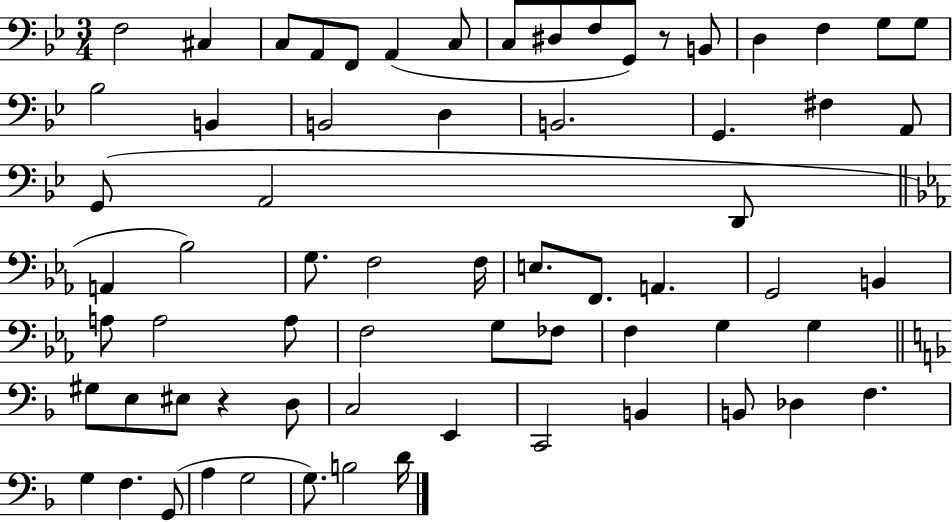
{
  \clef bass
  \numericTimeSignature
  \time 3/4
  \key bes \major
  f2 cis4 | c8 a,8 f,8 a,4( c8 | c8 dis8 f8 g,8) r8 b,8 | d4 f4 g8 g8 | \break bes2 b,4 | b,2 d4 | b,2. | g,4. fis4 a,8 | \break g,8( a,2 d,8 | \bar "||" \break \key ees \major a,4 bes2) | g8. f2 f16 | e8. f,8. a,4. | g,2 b,4 | \break a8 a2 a8 | f2 g8 fes8 | f4 g4 g4 | \bar "||" \break \key d \minor gis8 e8 eis8 r4 d8 | c2 e,4 | c,2 b,4 | b,8 des4 f4. | \break g4 f4. g,8( | a4 g2 | g8.) b2 d'16 | \bar "|."
}